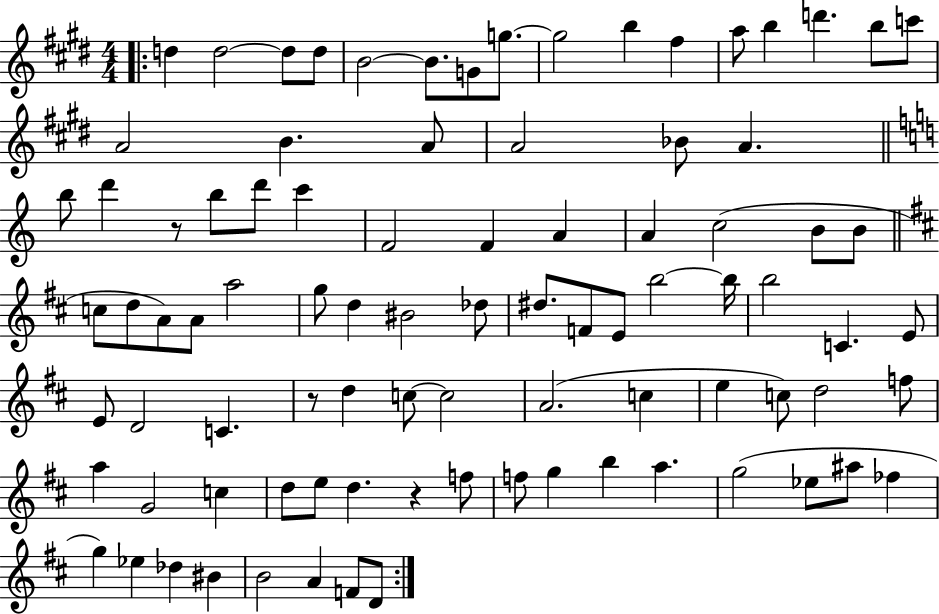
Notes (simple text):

D5/q D5/h D5/e D5/e B4/h B4/e. G4/e G5/e. G5/h B5/q F#5/q A5/e B5/q D6/q. B5/e C6/e A4/h B4/q. A4/e A4/h Bb4/e A4/q. B5/e D6/q R/e B5/e D6/e C6/q F4/h F4/q A4/q A4/q C5/h B4/e B4/e C5/e D5/e A4/e A4/e A5/h G5/e D5/q B#4/h Db5/e D#5/e. F4/e E4/e B5/h B5/s B5/h C4/q. E4/e E4/e D4/h C4/q. R/e D5/q C5/e C5/h A4/h. C5/q E5/q C5/e D5/h F5/e A5/q G4/h C5/q D5/e E5/e D5/q. R/q F5/e F5/e G5/q B5/q A5/q. G5/h Eb5/e A#5/e Fb5/q G5/q Eb5/q Db5/q B#4/q B4/h A4/q F4/e D4/e